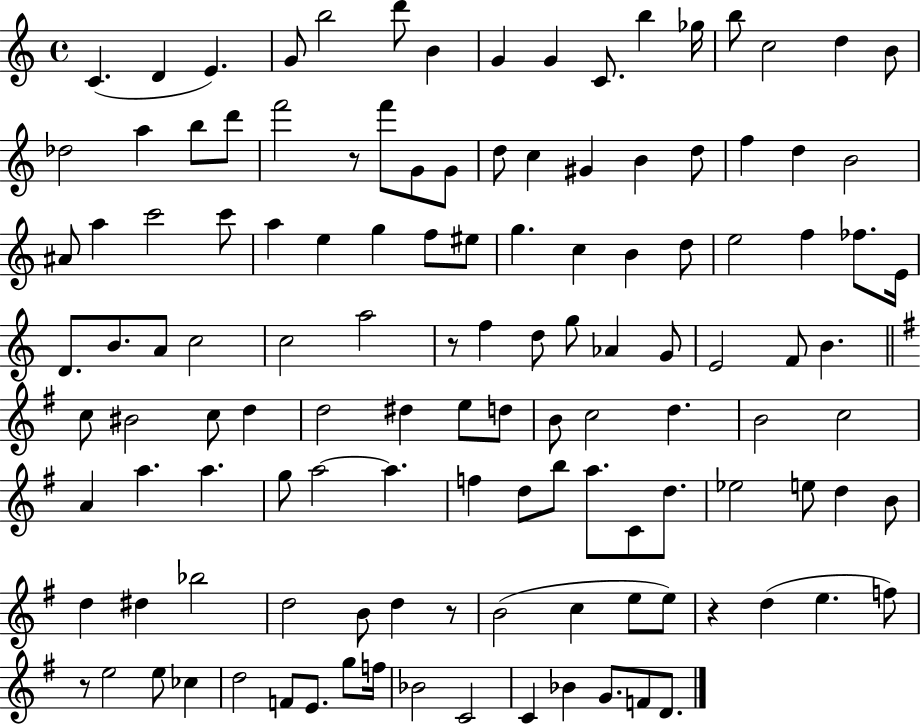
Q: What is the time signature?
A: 4/4